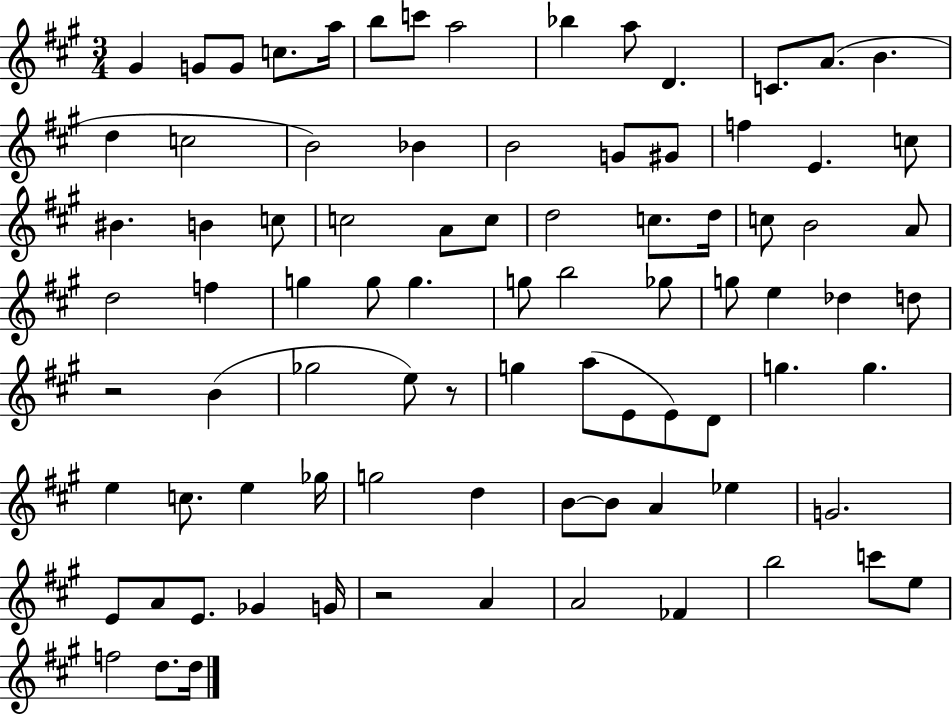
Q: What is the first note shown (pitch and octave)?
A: G#4